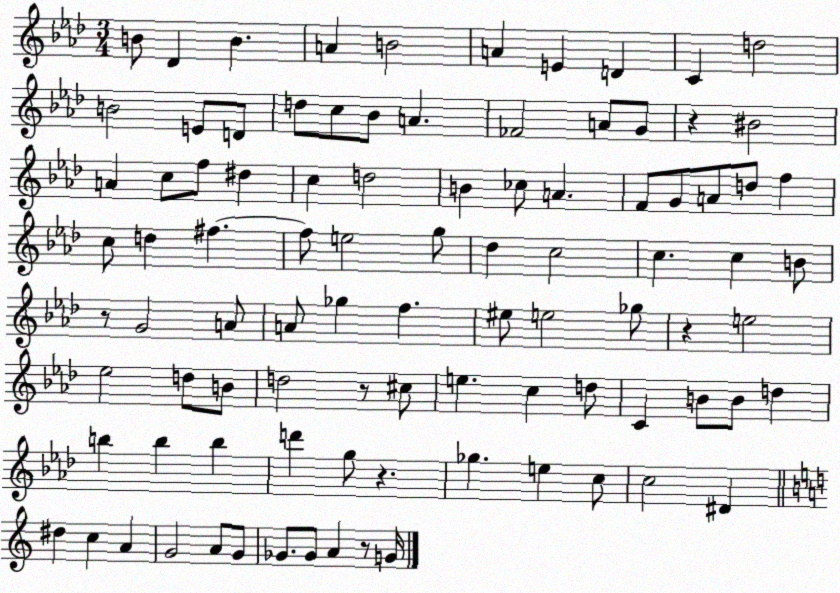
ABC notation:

X:1
T:
M:3/4
L:1/8
K:Ab
=B D2 =B3 | =A2 =B4 | =A2 =E2 =D2 | C2 =d4 |
=B4 =E =D | =d c B =A3 | _F4 =A G | z2 ^B4 |
=A2 c f ^d2 | c2 =d4 | =B2 _c =A3 | F G =A =d f2 |
c =d2 ^f3- | ^f =e4 g | d2 c4 | c3 c2 =B |
z G4 =A | =A _g2 f3 | ^e =e4 _g | z2 =e4 |
e4 =d =B | =d4 z ^c | =e3 c2 =d | C2 =B =B =d2 |
=b2 =b2 =b2 | =d'2 g z3 | _g3 =e2 c | c4 ^D2 ||
K:C
^d2 c2 A2 | G4 A G | _G3/2 _G A2 z =G/2 |]